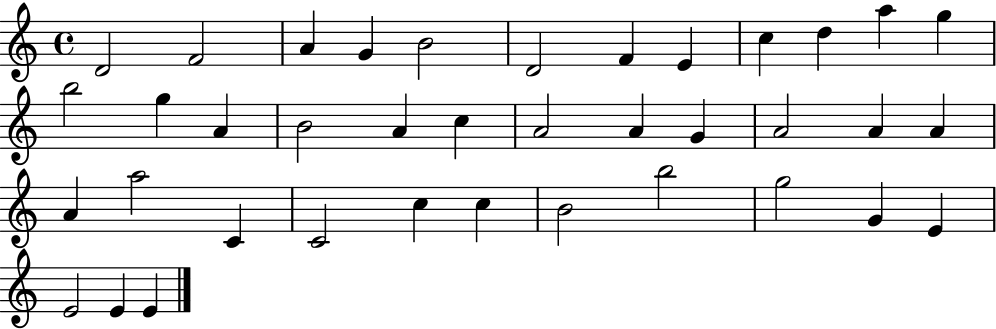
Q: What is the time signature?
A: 4/4